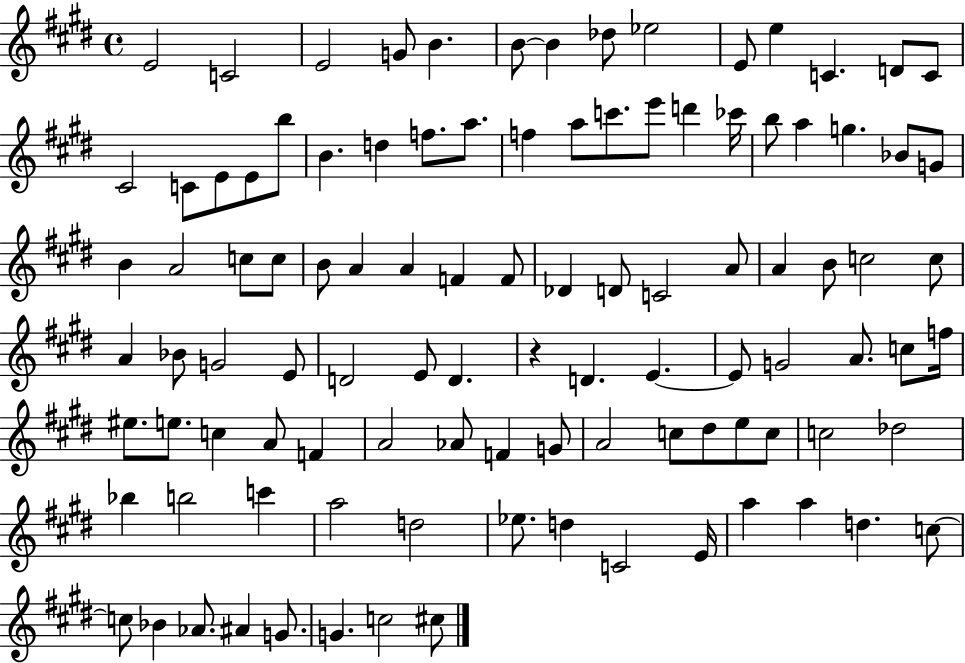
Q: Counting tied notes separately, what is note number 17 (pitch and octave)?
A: E4